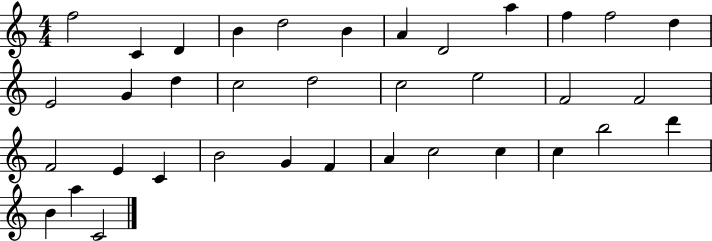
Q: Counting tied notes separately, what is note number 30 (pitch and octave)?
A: C5